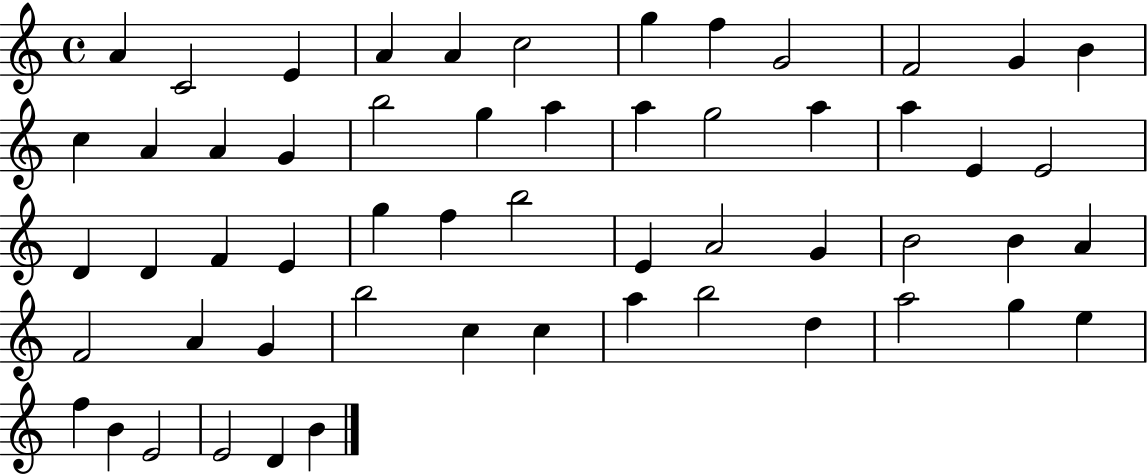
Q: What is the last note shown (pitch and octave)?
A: B4